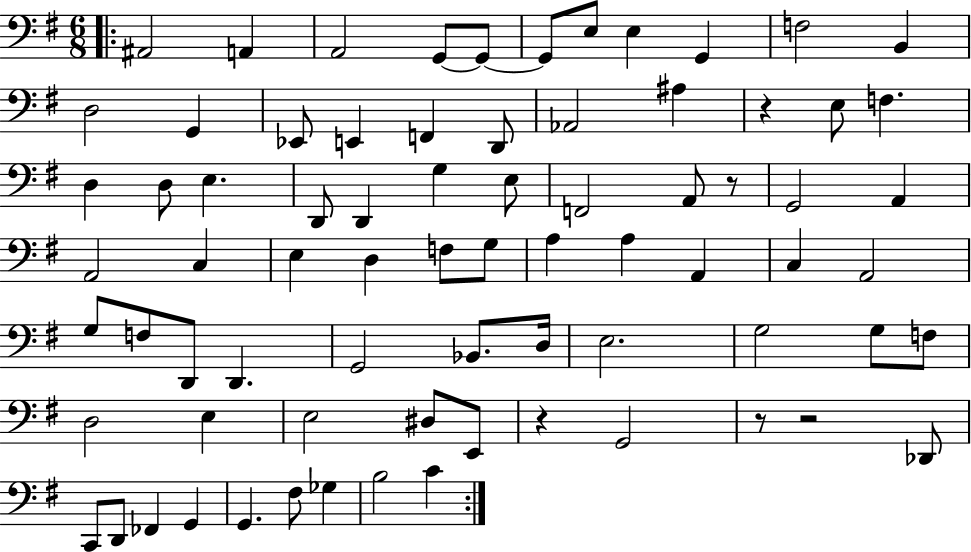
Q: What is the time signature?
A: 6/8